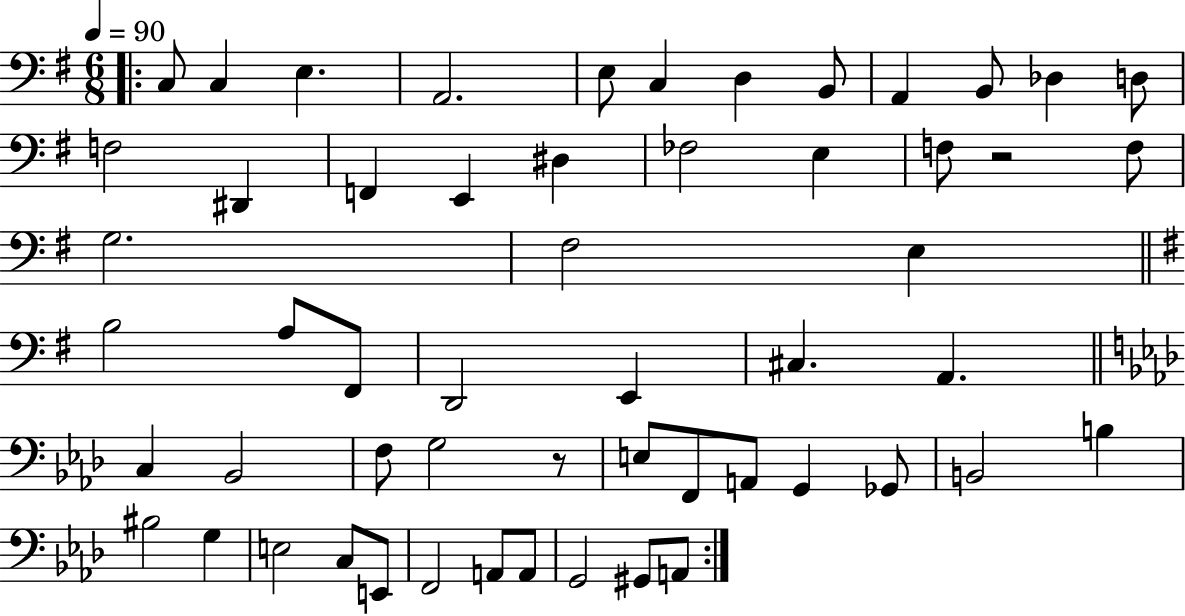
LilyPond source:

{
  \clef bass
  \numericTimeSignature
  \time 6/8
  \key g \major
  \tempo 4 = 90
  \repeat volta 2 { \bar ".|:" c8 c4 e4. | a,2. | e8 c4 d4 b,8 | a,4 b,8 des4 d8 | \break f2 dis,4 | f,4 e,4 dis4 | fes2 e4 | f8 r2 f8 | \break g2. | fis2 e4 | \bar "||" \break \key g \major b2 a8 fis,8 | d,2 e,4 | cis4. a,4. | \bar "||" \break \key aes \major c4 bes,2 | f8 g2 r8 | e8 f,8 a,8 g,4 ges,8 | b,2 b4 | \break bis2 g4 | e2 c8 e,8 | f,2 a,8 a,8 | g,2 gis,8 a,8 | \break }
}